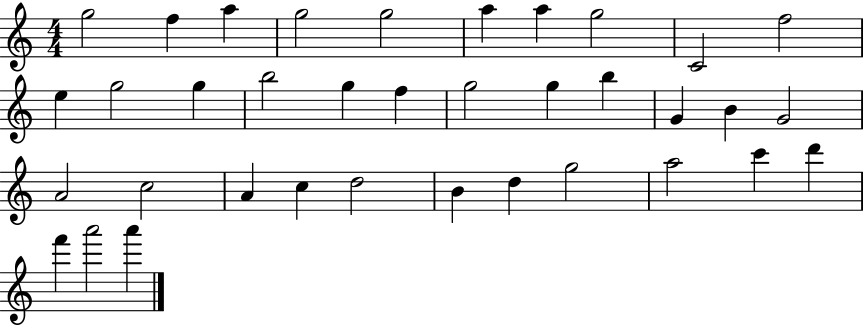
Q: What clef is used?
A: treble